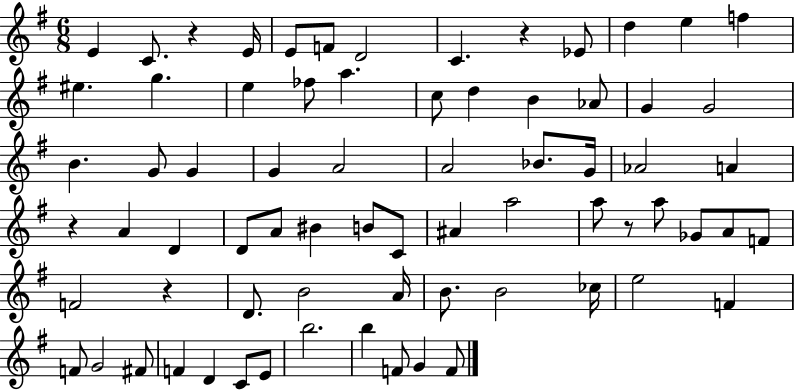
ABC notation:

X:1
T:
M:6/8
L:1/8
K:G
E2 C3/2 z2 E/2 | E =F D4 | C3 z2 _E | d2 e2 =f2 |
^e3 g3 | e2 _f a3 | c d2 B2 _A | G2 G4 |
B3 G G2 | G2 A4 | A4 _B3/2 G/2 | _A4 =A2 |
z2 A2 D2 | D A ^B2 =B C | ^A2 =a4 | a z a _G A =F |
=F4 z2 | D3/2 B4 A/2 | B3/2 B4 _c/2 | e4 =F2 |
=F G4 ^F | =F2 D2 C E | b6 | b2 =F G2 =F |]